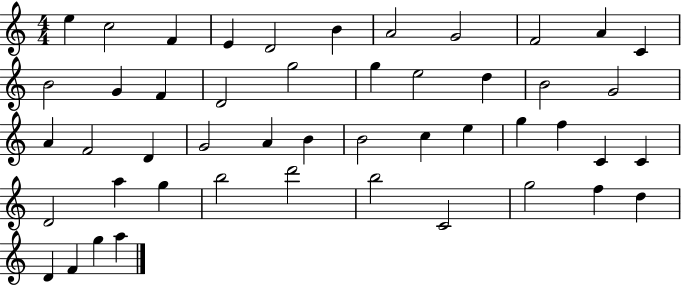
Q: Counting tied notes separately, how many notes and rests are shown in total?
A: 48